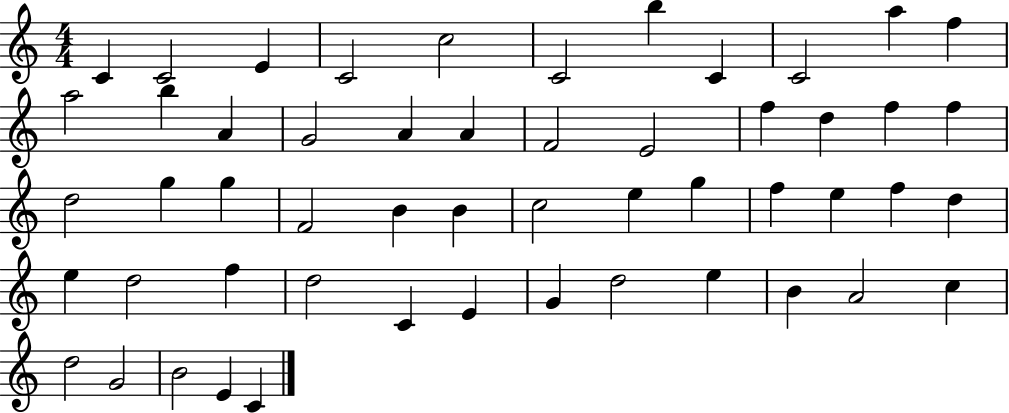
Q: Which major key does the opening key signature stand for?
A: C major